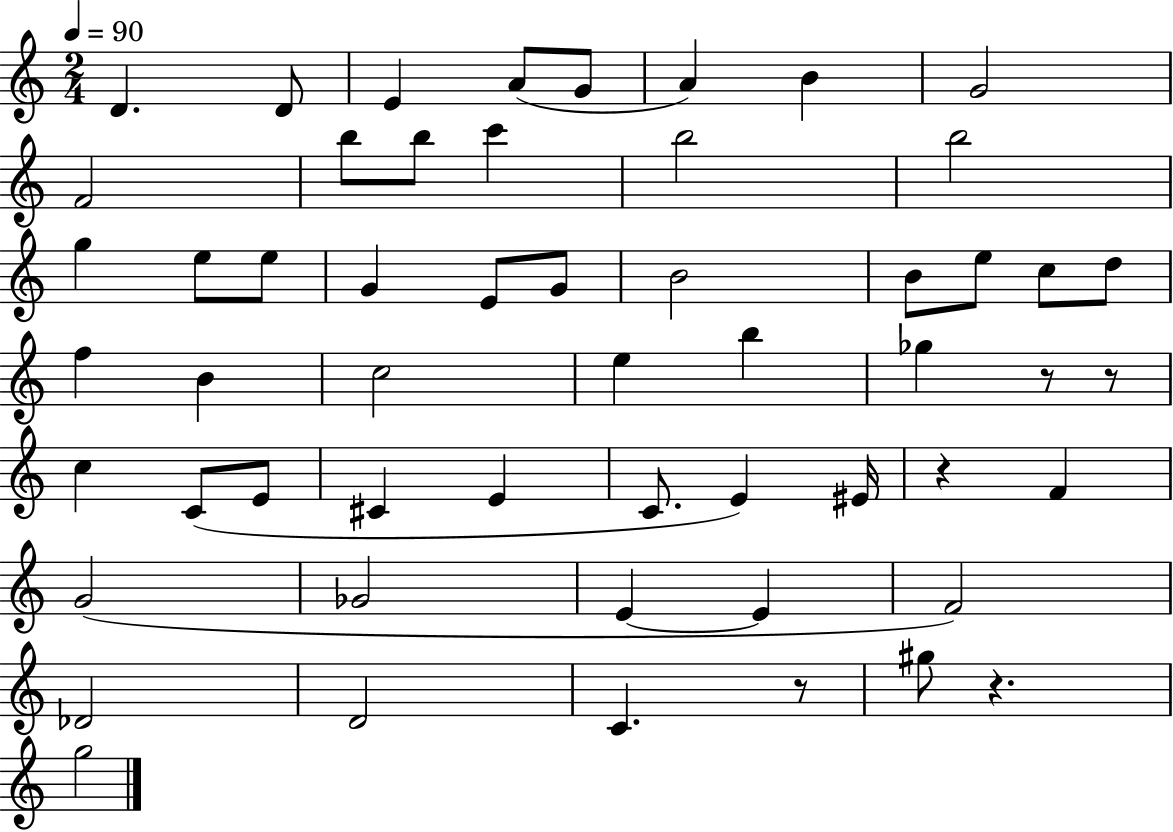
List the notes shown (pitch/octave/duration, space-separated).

D4/q. D4/e E4/q A4/e G4/e A4/q B4/q G4/h F4/h B5/e B5/e C6/q B5/h B5/h G5/q E5/e E5/e G4/q E4/e G4/e B4/h B4/e E5/e C5/e D5/e F5/q B4/q C5/h E5/q B5/q Gb5/q R/e R/e C5/q C4/e E4/e C#4/q E4/q C4/e. E4/q E#4/s R/q F4/q G4/h Gb4/h E4/q E4/q F4/h Db4/h D4/h C4/q. R/e G#5/e R/q. G5/h